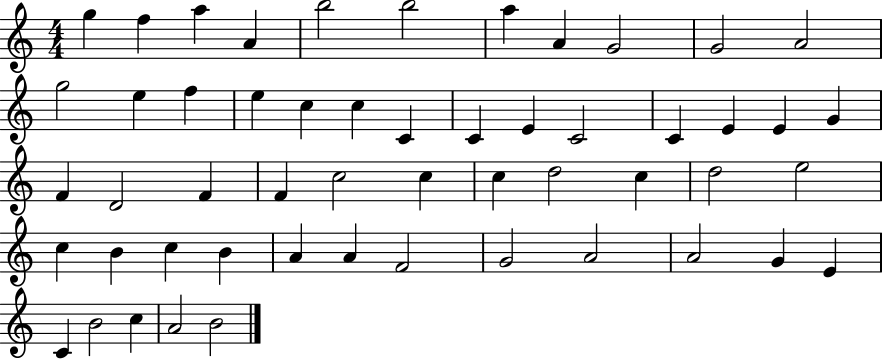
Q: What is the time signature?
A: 4/4